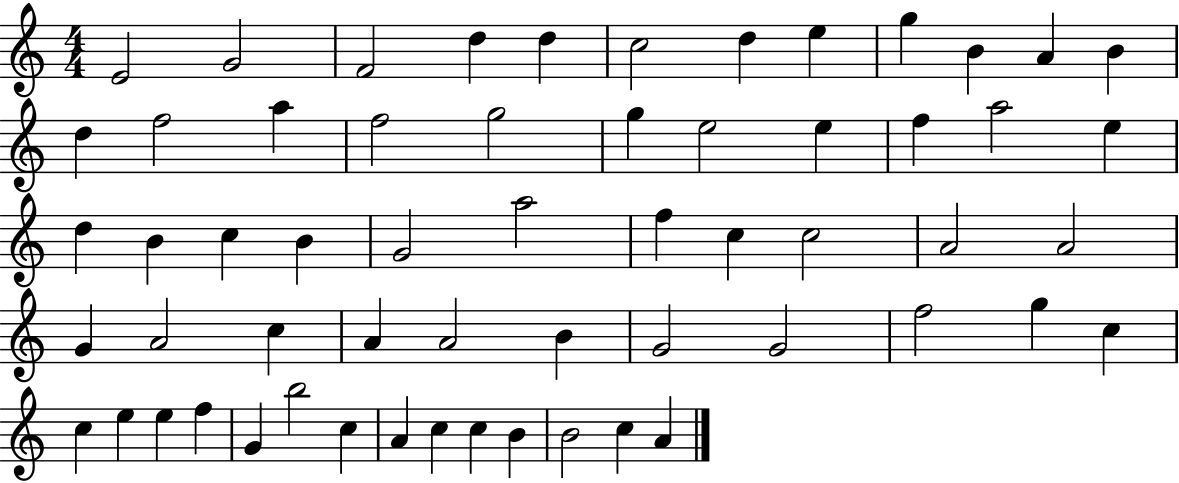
{
  \clef treble
  \numericTimeSignature
  \time 4/4
  \key c \major
  e'2 g'2 | f'2 d''4 d''4 | c''2 d''4 e''4 | g''4 b'4 a'4 b'4 | \break d''4 f''2 a''4 | f''2 g''2 | g''4 e''2 e''4 | f''4 a''2 e''4 | \break d''4 b'4 c''4 b'4 | g'2 a''2 | f''4 c''4 c''2 | a'2 a'2 | \break g'4 a'2 c''4 | a'4 a'2 b'4 | g'2 g'2 | f''2 g''4 c''4 | \break c''4 e''4 e''4 f''4 | g'4 b''2 c''4 | a'4 c''4 c''4 b'4 | b'2 c''4 a'4 | \break \bar "|."
}